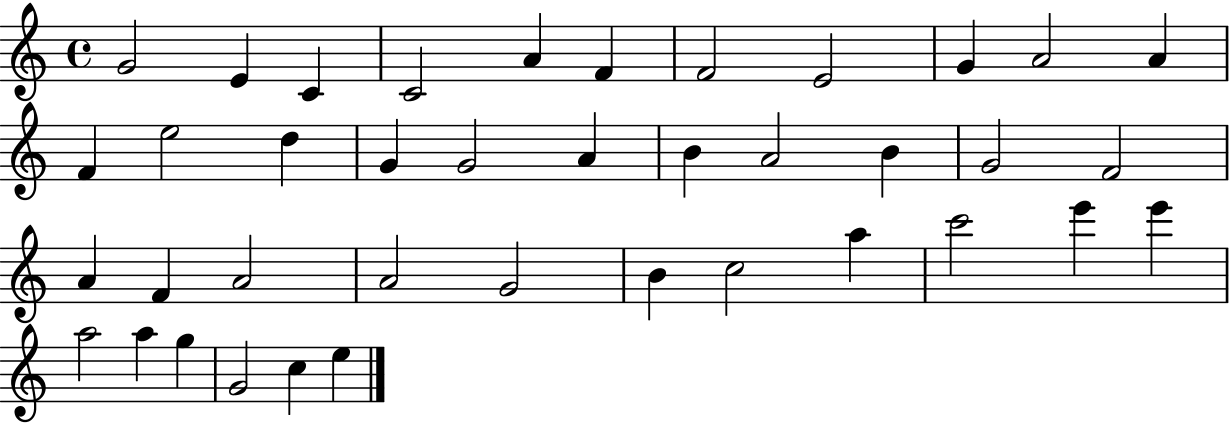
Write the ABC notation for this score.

X:1
T:
M:C
L:1/8
K:C
G4 E2 C2 | C4 A2 F2 | F4 E4 | G2 A4 A2 |
F2 e4 d2 | G2 G4 A2 | B2 A4 B2 | G4 F4 |
A2 F2 A4 | A4 G4 | B2 c4 a2 | c'4 e'2 e'2 |
a4 a2 g2 | G4 c2 e2 |]